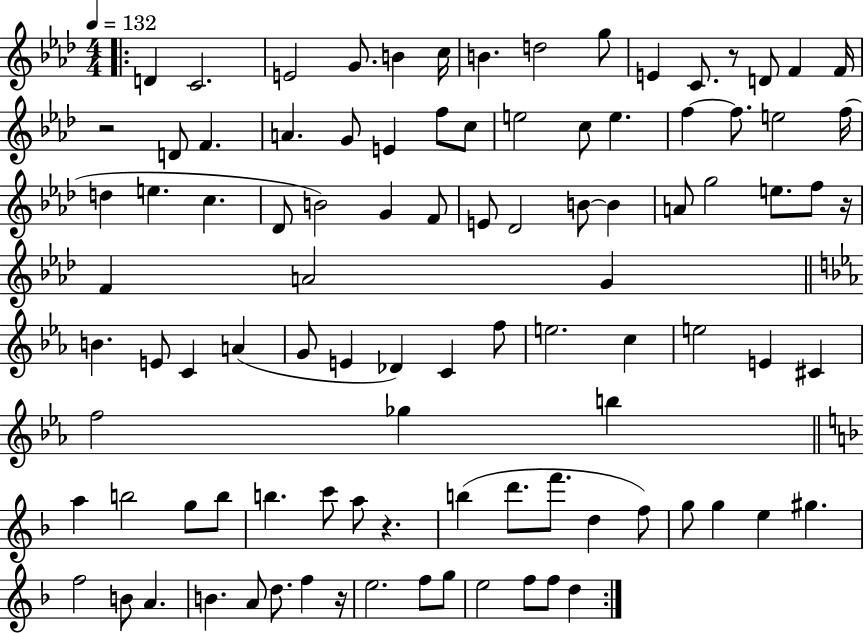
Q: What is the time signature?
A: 4/4